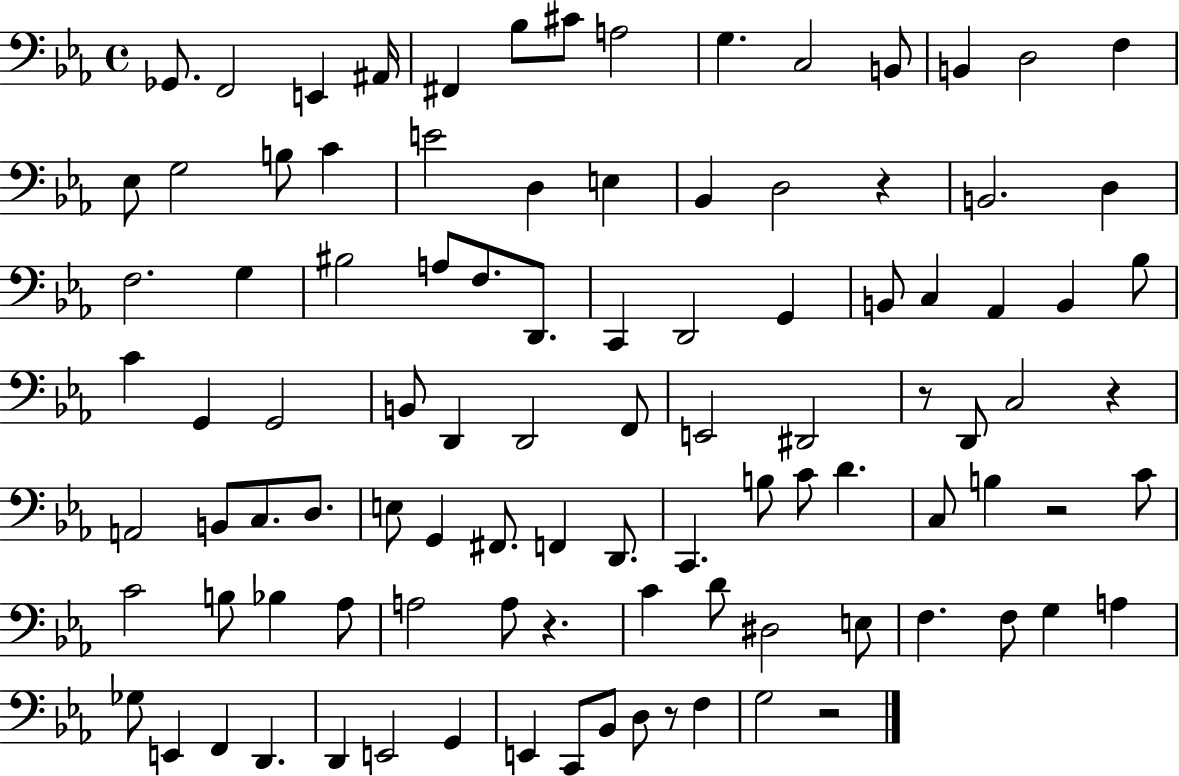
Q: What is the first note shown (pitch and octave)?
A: Gb2